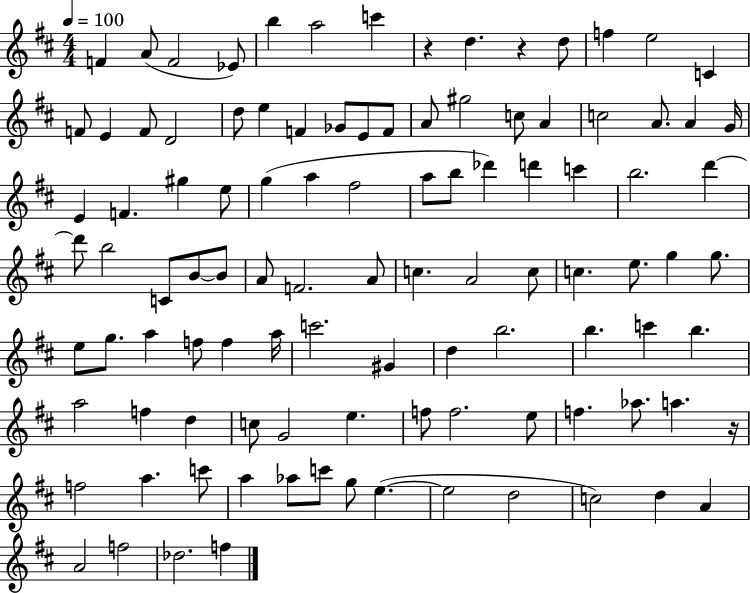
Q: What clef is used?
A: treble